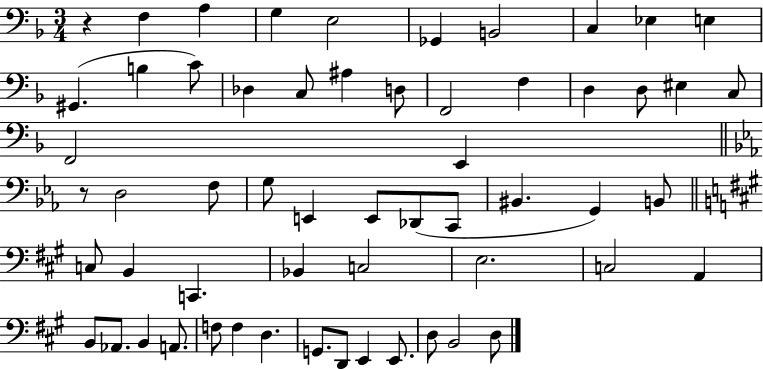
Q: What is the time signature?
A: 3/4